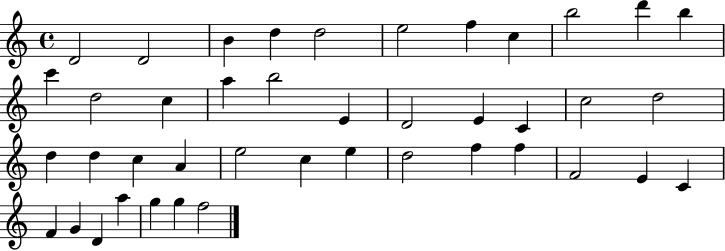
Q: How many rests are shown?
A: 0